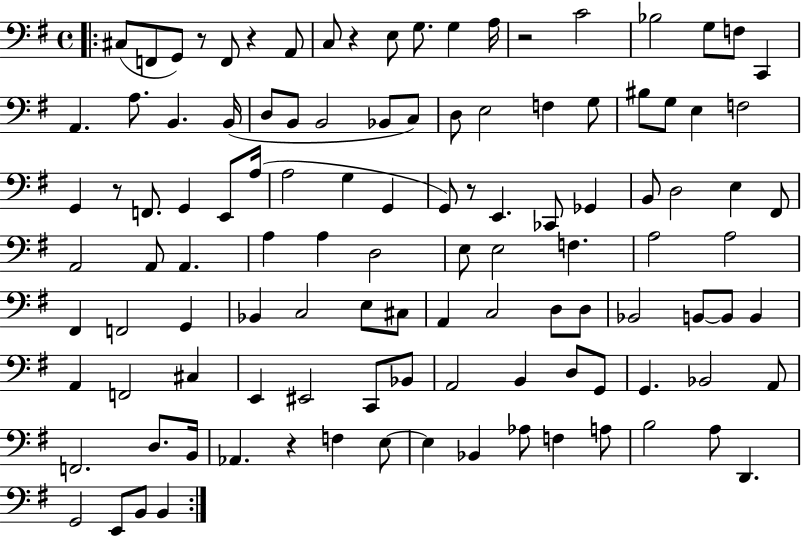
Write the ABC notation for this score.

X:1
T:
M:C
L:1/8
K:G clef=bass
|: (^C, =F,, G,,) z =F,, z2 A,, | C, z2 E, G,3/2 G,2 A,/2 | z4 C4 | _B,4 G, =F, C,,2 |
A,,3 A,3/2 B,,3 (B,,/2 | D, B,, B,,4 _B,, C,) | D, E,4 =F,2 G, | ^B, G, E,2 =F,4 |
G,,2 z =F,,3/2 G,,2 E,, (A,/2 | A,4 G,2 G,,2 | G,,) z E,,3 _C,, _G,,2 | B,, D,4 E,2 F,, |
A,,4 A,, A,,3 | A,2 A,2 D,4 | E, E,4 =F,3 | A,4 A,4 |
F,,2 =F,,4 G,,2 | _B,,2 C,4 E, ^C, | A,,2 C,4 D, D, | _B,,4 =B,,- =B,, =B,,2 |
A,,2 =F,,4 ^C,2 | E,,2 ^E,,4 C,, _B,, | A,,4 B,,2 D, G,, | G,,3 _B,,4 A,, |
=F,,6 D,3/2 B,,/2 | _A,,3 z2 =F,2 E,- | E,2 _B,,2 _A, =F,2 =A, | B,4 A, D,,3 |
G,,4 E,, B,, B,,2 :|